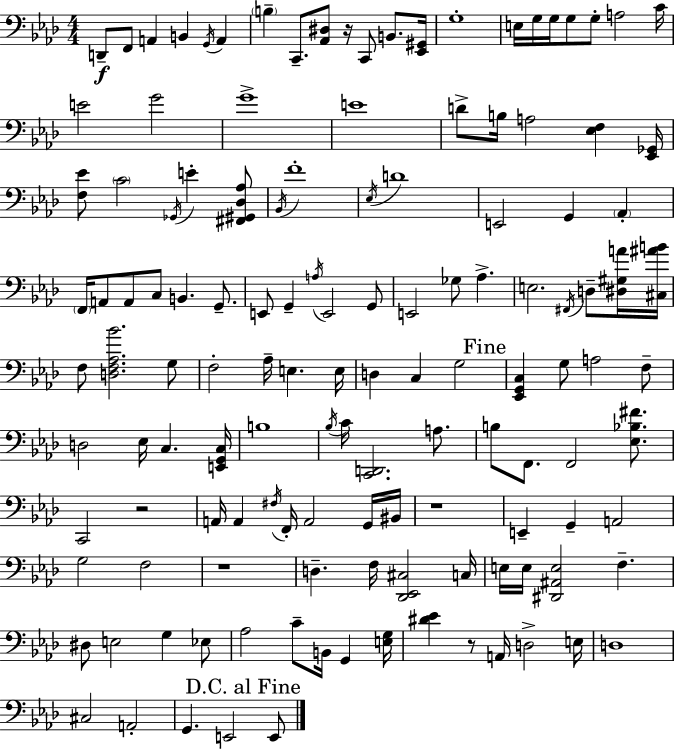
X:1
T:
M:4/4
L:1/8
K:Fm clef=bass
!f!!tenuto!=D,, F,, =A,,2 =B,,2 {/G,,/2} =A,,2 | !tenuto!=B,2 !tenuto!C,,3/2 [A,,^D,] z/2 C,, =B,,3/2 [E,,^G,,]/2 | .G,8 | =E,/2 G,/2 G,/2 G, .G, =A,4 C/2 |
=E4 G4 | !accent!G8 | =E8 | !accent!=D =B,/2 =A,4 [E,F,]2 [E,,_G,,]/2 |
[F,E] C4 {/_G,,/2} .=E2 [^F,,^G,,D,A,] | {/B,,/2} .F8 | {/E,/2} =D8 | =E,,4 G,,2 .A,,2 |
F,,/2 =A,, =A,, C, =B,,3 !tenuto!G,,3/2 | =E,, !tenuto!G,,2 {/=A,/2} =E,,4 G,, | =E,,4 _G, !accent!A,3 | =E,6 {/^F,,/2} !tenuto!=D, [^D,^G,=A]/2 [^C,^A=B]/2 |
F, [=D,F,A,B]6 G, | .F,4 !tenuto!A,/2 =E,3 =E,/2 | =D,2 C,2 G,4 "^Fine"| [E,,G,,C,]2 G, =A,4 !tenuto!F, |
=D,4 E,/2 C,3 [=E,,G,,C,]/2 | =B,8 | {/B,/2} C/2 [C,,=D,,]6 =A,3/2 | =B, F,,3/2 F,,4 [E,_B,^F]3/2 |
C,,4 z4 | =A,,/2 =A,,2 {/^F,/2} .=F,,/2 =A,,4 G,,/2 ^B,,/2 | z8 | !tenuto!=E,,2 !tenuto!G,,2 =A,,4 |
G,4 F,4 | z8 | !tenuto!=D,3 F,/2 [_D,,E,,^C,]4 =C,/2 | =E,/2 =E,/2 [^D,,^A,,=E,]4 !tenuto!F,3 |
^D, =E,4 G,2 _E, | A,4 !tenuto!C =B,,/2 G,,2 [=E,G,]/2 | [^DE]2 z =A,,/2 !accent!=D,4 =E,/2 | =D,8 |
^C,4 .=A,,4 | G,,3 =E,,4 =E,, "^D.C. al Fine"|]